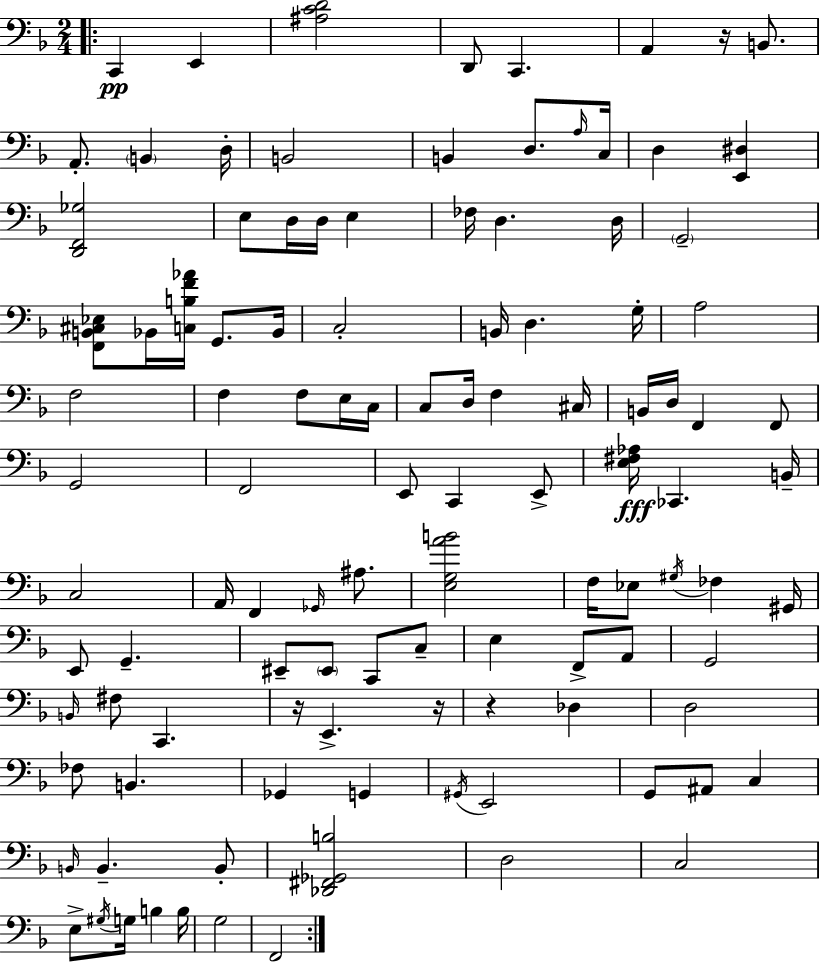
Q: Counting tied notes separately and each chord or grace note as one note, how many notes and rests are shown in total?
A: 110